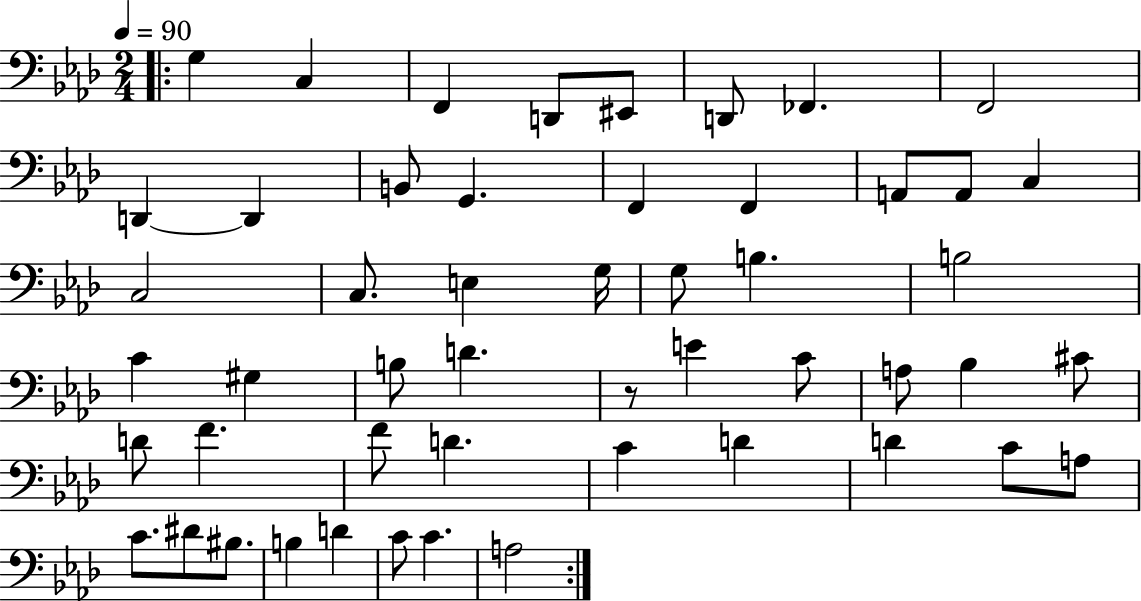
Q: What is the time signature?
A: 2/4